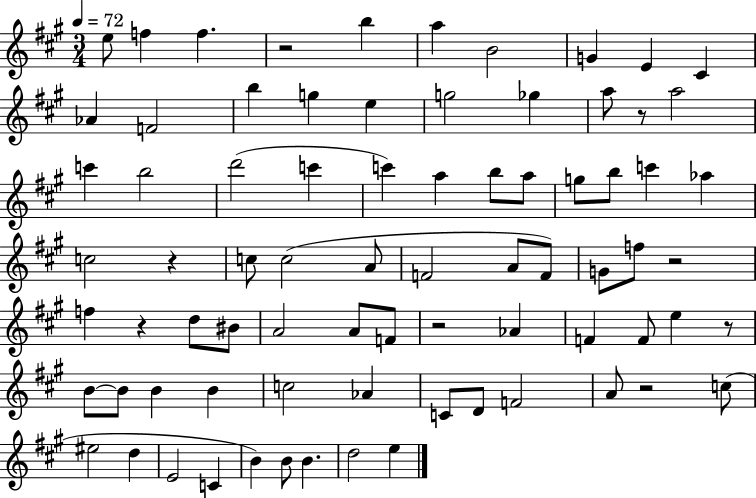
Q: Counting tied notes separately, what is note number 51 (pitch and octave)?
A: B4